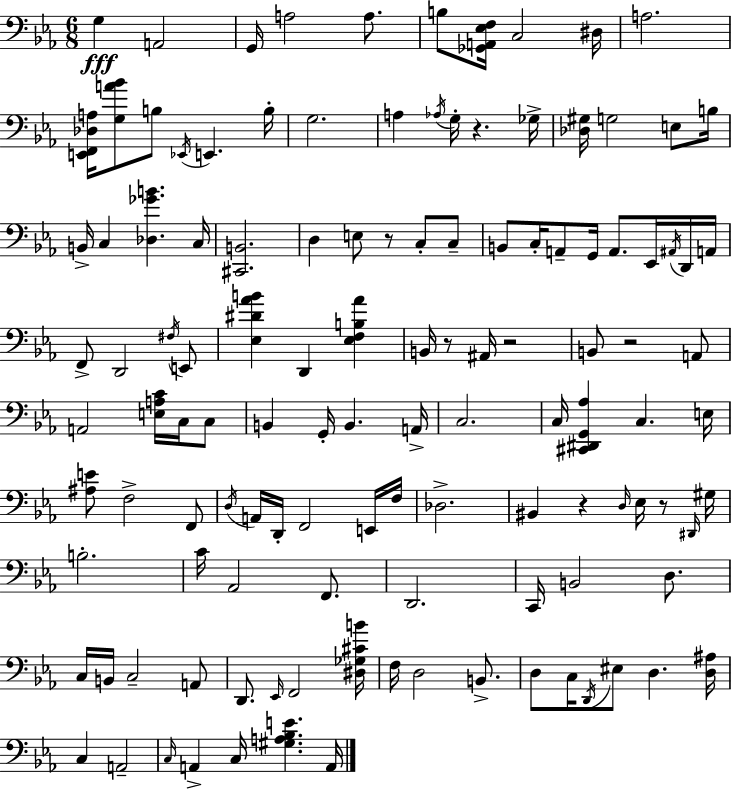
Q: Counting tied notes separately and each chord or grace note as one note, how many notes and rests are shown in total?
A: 121